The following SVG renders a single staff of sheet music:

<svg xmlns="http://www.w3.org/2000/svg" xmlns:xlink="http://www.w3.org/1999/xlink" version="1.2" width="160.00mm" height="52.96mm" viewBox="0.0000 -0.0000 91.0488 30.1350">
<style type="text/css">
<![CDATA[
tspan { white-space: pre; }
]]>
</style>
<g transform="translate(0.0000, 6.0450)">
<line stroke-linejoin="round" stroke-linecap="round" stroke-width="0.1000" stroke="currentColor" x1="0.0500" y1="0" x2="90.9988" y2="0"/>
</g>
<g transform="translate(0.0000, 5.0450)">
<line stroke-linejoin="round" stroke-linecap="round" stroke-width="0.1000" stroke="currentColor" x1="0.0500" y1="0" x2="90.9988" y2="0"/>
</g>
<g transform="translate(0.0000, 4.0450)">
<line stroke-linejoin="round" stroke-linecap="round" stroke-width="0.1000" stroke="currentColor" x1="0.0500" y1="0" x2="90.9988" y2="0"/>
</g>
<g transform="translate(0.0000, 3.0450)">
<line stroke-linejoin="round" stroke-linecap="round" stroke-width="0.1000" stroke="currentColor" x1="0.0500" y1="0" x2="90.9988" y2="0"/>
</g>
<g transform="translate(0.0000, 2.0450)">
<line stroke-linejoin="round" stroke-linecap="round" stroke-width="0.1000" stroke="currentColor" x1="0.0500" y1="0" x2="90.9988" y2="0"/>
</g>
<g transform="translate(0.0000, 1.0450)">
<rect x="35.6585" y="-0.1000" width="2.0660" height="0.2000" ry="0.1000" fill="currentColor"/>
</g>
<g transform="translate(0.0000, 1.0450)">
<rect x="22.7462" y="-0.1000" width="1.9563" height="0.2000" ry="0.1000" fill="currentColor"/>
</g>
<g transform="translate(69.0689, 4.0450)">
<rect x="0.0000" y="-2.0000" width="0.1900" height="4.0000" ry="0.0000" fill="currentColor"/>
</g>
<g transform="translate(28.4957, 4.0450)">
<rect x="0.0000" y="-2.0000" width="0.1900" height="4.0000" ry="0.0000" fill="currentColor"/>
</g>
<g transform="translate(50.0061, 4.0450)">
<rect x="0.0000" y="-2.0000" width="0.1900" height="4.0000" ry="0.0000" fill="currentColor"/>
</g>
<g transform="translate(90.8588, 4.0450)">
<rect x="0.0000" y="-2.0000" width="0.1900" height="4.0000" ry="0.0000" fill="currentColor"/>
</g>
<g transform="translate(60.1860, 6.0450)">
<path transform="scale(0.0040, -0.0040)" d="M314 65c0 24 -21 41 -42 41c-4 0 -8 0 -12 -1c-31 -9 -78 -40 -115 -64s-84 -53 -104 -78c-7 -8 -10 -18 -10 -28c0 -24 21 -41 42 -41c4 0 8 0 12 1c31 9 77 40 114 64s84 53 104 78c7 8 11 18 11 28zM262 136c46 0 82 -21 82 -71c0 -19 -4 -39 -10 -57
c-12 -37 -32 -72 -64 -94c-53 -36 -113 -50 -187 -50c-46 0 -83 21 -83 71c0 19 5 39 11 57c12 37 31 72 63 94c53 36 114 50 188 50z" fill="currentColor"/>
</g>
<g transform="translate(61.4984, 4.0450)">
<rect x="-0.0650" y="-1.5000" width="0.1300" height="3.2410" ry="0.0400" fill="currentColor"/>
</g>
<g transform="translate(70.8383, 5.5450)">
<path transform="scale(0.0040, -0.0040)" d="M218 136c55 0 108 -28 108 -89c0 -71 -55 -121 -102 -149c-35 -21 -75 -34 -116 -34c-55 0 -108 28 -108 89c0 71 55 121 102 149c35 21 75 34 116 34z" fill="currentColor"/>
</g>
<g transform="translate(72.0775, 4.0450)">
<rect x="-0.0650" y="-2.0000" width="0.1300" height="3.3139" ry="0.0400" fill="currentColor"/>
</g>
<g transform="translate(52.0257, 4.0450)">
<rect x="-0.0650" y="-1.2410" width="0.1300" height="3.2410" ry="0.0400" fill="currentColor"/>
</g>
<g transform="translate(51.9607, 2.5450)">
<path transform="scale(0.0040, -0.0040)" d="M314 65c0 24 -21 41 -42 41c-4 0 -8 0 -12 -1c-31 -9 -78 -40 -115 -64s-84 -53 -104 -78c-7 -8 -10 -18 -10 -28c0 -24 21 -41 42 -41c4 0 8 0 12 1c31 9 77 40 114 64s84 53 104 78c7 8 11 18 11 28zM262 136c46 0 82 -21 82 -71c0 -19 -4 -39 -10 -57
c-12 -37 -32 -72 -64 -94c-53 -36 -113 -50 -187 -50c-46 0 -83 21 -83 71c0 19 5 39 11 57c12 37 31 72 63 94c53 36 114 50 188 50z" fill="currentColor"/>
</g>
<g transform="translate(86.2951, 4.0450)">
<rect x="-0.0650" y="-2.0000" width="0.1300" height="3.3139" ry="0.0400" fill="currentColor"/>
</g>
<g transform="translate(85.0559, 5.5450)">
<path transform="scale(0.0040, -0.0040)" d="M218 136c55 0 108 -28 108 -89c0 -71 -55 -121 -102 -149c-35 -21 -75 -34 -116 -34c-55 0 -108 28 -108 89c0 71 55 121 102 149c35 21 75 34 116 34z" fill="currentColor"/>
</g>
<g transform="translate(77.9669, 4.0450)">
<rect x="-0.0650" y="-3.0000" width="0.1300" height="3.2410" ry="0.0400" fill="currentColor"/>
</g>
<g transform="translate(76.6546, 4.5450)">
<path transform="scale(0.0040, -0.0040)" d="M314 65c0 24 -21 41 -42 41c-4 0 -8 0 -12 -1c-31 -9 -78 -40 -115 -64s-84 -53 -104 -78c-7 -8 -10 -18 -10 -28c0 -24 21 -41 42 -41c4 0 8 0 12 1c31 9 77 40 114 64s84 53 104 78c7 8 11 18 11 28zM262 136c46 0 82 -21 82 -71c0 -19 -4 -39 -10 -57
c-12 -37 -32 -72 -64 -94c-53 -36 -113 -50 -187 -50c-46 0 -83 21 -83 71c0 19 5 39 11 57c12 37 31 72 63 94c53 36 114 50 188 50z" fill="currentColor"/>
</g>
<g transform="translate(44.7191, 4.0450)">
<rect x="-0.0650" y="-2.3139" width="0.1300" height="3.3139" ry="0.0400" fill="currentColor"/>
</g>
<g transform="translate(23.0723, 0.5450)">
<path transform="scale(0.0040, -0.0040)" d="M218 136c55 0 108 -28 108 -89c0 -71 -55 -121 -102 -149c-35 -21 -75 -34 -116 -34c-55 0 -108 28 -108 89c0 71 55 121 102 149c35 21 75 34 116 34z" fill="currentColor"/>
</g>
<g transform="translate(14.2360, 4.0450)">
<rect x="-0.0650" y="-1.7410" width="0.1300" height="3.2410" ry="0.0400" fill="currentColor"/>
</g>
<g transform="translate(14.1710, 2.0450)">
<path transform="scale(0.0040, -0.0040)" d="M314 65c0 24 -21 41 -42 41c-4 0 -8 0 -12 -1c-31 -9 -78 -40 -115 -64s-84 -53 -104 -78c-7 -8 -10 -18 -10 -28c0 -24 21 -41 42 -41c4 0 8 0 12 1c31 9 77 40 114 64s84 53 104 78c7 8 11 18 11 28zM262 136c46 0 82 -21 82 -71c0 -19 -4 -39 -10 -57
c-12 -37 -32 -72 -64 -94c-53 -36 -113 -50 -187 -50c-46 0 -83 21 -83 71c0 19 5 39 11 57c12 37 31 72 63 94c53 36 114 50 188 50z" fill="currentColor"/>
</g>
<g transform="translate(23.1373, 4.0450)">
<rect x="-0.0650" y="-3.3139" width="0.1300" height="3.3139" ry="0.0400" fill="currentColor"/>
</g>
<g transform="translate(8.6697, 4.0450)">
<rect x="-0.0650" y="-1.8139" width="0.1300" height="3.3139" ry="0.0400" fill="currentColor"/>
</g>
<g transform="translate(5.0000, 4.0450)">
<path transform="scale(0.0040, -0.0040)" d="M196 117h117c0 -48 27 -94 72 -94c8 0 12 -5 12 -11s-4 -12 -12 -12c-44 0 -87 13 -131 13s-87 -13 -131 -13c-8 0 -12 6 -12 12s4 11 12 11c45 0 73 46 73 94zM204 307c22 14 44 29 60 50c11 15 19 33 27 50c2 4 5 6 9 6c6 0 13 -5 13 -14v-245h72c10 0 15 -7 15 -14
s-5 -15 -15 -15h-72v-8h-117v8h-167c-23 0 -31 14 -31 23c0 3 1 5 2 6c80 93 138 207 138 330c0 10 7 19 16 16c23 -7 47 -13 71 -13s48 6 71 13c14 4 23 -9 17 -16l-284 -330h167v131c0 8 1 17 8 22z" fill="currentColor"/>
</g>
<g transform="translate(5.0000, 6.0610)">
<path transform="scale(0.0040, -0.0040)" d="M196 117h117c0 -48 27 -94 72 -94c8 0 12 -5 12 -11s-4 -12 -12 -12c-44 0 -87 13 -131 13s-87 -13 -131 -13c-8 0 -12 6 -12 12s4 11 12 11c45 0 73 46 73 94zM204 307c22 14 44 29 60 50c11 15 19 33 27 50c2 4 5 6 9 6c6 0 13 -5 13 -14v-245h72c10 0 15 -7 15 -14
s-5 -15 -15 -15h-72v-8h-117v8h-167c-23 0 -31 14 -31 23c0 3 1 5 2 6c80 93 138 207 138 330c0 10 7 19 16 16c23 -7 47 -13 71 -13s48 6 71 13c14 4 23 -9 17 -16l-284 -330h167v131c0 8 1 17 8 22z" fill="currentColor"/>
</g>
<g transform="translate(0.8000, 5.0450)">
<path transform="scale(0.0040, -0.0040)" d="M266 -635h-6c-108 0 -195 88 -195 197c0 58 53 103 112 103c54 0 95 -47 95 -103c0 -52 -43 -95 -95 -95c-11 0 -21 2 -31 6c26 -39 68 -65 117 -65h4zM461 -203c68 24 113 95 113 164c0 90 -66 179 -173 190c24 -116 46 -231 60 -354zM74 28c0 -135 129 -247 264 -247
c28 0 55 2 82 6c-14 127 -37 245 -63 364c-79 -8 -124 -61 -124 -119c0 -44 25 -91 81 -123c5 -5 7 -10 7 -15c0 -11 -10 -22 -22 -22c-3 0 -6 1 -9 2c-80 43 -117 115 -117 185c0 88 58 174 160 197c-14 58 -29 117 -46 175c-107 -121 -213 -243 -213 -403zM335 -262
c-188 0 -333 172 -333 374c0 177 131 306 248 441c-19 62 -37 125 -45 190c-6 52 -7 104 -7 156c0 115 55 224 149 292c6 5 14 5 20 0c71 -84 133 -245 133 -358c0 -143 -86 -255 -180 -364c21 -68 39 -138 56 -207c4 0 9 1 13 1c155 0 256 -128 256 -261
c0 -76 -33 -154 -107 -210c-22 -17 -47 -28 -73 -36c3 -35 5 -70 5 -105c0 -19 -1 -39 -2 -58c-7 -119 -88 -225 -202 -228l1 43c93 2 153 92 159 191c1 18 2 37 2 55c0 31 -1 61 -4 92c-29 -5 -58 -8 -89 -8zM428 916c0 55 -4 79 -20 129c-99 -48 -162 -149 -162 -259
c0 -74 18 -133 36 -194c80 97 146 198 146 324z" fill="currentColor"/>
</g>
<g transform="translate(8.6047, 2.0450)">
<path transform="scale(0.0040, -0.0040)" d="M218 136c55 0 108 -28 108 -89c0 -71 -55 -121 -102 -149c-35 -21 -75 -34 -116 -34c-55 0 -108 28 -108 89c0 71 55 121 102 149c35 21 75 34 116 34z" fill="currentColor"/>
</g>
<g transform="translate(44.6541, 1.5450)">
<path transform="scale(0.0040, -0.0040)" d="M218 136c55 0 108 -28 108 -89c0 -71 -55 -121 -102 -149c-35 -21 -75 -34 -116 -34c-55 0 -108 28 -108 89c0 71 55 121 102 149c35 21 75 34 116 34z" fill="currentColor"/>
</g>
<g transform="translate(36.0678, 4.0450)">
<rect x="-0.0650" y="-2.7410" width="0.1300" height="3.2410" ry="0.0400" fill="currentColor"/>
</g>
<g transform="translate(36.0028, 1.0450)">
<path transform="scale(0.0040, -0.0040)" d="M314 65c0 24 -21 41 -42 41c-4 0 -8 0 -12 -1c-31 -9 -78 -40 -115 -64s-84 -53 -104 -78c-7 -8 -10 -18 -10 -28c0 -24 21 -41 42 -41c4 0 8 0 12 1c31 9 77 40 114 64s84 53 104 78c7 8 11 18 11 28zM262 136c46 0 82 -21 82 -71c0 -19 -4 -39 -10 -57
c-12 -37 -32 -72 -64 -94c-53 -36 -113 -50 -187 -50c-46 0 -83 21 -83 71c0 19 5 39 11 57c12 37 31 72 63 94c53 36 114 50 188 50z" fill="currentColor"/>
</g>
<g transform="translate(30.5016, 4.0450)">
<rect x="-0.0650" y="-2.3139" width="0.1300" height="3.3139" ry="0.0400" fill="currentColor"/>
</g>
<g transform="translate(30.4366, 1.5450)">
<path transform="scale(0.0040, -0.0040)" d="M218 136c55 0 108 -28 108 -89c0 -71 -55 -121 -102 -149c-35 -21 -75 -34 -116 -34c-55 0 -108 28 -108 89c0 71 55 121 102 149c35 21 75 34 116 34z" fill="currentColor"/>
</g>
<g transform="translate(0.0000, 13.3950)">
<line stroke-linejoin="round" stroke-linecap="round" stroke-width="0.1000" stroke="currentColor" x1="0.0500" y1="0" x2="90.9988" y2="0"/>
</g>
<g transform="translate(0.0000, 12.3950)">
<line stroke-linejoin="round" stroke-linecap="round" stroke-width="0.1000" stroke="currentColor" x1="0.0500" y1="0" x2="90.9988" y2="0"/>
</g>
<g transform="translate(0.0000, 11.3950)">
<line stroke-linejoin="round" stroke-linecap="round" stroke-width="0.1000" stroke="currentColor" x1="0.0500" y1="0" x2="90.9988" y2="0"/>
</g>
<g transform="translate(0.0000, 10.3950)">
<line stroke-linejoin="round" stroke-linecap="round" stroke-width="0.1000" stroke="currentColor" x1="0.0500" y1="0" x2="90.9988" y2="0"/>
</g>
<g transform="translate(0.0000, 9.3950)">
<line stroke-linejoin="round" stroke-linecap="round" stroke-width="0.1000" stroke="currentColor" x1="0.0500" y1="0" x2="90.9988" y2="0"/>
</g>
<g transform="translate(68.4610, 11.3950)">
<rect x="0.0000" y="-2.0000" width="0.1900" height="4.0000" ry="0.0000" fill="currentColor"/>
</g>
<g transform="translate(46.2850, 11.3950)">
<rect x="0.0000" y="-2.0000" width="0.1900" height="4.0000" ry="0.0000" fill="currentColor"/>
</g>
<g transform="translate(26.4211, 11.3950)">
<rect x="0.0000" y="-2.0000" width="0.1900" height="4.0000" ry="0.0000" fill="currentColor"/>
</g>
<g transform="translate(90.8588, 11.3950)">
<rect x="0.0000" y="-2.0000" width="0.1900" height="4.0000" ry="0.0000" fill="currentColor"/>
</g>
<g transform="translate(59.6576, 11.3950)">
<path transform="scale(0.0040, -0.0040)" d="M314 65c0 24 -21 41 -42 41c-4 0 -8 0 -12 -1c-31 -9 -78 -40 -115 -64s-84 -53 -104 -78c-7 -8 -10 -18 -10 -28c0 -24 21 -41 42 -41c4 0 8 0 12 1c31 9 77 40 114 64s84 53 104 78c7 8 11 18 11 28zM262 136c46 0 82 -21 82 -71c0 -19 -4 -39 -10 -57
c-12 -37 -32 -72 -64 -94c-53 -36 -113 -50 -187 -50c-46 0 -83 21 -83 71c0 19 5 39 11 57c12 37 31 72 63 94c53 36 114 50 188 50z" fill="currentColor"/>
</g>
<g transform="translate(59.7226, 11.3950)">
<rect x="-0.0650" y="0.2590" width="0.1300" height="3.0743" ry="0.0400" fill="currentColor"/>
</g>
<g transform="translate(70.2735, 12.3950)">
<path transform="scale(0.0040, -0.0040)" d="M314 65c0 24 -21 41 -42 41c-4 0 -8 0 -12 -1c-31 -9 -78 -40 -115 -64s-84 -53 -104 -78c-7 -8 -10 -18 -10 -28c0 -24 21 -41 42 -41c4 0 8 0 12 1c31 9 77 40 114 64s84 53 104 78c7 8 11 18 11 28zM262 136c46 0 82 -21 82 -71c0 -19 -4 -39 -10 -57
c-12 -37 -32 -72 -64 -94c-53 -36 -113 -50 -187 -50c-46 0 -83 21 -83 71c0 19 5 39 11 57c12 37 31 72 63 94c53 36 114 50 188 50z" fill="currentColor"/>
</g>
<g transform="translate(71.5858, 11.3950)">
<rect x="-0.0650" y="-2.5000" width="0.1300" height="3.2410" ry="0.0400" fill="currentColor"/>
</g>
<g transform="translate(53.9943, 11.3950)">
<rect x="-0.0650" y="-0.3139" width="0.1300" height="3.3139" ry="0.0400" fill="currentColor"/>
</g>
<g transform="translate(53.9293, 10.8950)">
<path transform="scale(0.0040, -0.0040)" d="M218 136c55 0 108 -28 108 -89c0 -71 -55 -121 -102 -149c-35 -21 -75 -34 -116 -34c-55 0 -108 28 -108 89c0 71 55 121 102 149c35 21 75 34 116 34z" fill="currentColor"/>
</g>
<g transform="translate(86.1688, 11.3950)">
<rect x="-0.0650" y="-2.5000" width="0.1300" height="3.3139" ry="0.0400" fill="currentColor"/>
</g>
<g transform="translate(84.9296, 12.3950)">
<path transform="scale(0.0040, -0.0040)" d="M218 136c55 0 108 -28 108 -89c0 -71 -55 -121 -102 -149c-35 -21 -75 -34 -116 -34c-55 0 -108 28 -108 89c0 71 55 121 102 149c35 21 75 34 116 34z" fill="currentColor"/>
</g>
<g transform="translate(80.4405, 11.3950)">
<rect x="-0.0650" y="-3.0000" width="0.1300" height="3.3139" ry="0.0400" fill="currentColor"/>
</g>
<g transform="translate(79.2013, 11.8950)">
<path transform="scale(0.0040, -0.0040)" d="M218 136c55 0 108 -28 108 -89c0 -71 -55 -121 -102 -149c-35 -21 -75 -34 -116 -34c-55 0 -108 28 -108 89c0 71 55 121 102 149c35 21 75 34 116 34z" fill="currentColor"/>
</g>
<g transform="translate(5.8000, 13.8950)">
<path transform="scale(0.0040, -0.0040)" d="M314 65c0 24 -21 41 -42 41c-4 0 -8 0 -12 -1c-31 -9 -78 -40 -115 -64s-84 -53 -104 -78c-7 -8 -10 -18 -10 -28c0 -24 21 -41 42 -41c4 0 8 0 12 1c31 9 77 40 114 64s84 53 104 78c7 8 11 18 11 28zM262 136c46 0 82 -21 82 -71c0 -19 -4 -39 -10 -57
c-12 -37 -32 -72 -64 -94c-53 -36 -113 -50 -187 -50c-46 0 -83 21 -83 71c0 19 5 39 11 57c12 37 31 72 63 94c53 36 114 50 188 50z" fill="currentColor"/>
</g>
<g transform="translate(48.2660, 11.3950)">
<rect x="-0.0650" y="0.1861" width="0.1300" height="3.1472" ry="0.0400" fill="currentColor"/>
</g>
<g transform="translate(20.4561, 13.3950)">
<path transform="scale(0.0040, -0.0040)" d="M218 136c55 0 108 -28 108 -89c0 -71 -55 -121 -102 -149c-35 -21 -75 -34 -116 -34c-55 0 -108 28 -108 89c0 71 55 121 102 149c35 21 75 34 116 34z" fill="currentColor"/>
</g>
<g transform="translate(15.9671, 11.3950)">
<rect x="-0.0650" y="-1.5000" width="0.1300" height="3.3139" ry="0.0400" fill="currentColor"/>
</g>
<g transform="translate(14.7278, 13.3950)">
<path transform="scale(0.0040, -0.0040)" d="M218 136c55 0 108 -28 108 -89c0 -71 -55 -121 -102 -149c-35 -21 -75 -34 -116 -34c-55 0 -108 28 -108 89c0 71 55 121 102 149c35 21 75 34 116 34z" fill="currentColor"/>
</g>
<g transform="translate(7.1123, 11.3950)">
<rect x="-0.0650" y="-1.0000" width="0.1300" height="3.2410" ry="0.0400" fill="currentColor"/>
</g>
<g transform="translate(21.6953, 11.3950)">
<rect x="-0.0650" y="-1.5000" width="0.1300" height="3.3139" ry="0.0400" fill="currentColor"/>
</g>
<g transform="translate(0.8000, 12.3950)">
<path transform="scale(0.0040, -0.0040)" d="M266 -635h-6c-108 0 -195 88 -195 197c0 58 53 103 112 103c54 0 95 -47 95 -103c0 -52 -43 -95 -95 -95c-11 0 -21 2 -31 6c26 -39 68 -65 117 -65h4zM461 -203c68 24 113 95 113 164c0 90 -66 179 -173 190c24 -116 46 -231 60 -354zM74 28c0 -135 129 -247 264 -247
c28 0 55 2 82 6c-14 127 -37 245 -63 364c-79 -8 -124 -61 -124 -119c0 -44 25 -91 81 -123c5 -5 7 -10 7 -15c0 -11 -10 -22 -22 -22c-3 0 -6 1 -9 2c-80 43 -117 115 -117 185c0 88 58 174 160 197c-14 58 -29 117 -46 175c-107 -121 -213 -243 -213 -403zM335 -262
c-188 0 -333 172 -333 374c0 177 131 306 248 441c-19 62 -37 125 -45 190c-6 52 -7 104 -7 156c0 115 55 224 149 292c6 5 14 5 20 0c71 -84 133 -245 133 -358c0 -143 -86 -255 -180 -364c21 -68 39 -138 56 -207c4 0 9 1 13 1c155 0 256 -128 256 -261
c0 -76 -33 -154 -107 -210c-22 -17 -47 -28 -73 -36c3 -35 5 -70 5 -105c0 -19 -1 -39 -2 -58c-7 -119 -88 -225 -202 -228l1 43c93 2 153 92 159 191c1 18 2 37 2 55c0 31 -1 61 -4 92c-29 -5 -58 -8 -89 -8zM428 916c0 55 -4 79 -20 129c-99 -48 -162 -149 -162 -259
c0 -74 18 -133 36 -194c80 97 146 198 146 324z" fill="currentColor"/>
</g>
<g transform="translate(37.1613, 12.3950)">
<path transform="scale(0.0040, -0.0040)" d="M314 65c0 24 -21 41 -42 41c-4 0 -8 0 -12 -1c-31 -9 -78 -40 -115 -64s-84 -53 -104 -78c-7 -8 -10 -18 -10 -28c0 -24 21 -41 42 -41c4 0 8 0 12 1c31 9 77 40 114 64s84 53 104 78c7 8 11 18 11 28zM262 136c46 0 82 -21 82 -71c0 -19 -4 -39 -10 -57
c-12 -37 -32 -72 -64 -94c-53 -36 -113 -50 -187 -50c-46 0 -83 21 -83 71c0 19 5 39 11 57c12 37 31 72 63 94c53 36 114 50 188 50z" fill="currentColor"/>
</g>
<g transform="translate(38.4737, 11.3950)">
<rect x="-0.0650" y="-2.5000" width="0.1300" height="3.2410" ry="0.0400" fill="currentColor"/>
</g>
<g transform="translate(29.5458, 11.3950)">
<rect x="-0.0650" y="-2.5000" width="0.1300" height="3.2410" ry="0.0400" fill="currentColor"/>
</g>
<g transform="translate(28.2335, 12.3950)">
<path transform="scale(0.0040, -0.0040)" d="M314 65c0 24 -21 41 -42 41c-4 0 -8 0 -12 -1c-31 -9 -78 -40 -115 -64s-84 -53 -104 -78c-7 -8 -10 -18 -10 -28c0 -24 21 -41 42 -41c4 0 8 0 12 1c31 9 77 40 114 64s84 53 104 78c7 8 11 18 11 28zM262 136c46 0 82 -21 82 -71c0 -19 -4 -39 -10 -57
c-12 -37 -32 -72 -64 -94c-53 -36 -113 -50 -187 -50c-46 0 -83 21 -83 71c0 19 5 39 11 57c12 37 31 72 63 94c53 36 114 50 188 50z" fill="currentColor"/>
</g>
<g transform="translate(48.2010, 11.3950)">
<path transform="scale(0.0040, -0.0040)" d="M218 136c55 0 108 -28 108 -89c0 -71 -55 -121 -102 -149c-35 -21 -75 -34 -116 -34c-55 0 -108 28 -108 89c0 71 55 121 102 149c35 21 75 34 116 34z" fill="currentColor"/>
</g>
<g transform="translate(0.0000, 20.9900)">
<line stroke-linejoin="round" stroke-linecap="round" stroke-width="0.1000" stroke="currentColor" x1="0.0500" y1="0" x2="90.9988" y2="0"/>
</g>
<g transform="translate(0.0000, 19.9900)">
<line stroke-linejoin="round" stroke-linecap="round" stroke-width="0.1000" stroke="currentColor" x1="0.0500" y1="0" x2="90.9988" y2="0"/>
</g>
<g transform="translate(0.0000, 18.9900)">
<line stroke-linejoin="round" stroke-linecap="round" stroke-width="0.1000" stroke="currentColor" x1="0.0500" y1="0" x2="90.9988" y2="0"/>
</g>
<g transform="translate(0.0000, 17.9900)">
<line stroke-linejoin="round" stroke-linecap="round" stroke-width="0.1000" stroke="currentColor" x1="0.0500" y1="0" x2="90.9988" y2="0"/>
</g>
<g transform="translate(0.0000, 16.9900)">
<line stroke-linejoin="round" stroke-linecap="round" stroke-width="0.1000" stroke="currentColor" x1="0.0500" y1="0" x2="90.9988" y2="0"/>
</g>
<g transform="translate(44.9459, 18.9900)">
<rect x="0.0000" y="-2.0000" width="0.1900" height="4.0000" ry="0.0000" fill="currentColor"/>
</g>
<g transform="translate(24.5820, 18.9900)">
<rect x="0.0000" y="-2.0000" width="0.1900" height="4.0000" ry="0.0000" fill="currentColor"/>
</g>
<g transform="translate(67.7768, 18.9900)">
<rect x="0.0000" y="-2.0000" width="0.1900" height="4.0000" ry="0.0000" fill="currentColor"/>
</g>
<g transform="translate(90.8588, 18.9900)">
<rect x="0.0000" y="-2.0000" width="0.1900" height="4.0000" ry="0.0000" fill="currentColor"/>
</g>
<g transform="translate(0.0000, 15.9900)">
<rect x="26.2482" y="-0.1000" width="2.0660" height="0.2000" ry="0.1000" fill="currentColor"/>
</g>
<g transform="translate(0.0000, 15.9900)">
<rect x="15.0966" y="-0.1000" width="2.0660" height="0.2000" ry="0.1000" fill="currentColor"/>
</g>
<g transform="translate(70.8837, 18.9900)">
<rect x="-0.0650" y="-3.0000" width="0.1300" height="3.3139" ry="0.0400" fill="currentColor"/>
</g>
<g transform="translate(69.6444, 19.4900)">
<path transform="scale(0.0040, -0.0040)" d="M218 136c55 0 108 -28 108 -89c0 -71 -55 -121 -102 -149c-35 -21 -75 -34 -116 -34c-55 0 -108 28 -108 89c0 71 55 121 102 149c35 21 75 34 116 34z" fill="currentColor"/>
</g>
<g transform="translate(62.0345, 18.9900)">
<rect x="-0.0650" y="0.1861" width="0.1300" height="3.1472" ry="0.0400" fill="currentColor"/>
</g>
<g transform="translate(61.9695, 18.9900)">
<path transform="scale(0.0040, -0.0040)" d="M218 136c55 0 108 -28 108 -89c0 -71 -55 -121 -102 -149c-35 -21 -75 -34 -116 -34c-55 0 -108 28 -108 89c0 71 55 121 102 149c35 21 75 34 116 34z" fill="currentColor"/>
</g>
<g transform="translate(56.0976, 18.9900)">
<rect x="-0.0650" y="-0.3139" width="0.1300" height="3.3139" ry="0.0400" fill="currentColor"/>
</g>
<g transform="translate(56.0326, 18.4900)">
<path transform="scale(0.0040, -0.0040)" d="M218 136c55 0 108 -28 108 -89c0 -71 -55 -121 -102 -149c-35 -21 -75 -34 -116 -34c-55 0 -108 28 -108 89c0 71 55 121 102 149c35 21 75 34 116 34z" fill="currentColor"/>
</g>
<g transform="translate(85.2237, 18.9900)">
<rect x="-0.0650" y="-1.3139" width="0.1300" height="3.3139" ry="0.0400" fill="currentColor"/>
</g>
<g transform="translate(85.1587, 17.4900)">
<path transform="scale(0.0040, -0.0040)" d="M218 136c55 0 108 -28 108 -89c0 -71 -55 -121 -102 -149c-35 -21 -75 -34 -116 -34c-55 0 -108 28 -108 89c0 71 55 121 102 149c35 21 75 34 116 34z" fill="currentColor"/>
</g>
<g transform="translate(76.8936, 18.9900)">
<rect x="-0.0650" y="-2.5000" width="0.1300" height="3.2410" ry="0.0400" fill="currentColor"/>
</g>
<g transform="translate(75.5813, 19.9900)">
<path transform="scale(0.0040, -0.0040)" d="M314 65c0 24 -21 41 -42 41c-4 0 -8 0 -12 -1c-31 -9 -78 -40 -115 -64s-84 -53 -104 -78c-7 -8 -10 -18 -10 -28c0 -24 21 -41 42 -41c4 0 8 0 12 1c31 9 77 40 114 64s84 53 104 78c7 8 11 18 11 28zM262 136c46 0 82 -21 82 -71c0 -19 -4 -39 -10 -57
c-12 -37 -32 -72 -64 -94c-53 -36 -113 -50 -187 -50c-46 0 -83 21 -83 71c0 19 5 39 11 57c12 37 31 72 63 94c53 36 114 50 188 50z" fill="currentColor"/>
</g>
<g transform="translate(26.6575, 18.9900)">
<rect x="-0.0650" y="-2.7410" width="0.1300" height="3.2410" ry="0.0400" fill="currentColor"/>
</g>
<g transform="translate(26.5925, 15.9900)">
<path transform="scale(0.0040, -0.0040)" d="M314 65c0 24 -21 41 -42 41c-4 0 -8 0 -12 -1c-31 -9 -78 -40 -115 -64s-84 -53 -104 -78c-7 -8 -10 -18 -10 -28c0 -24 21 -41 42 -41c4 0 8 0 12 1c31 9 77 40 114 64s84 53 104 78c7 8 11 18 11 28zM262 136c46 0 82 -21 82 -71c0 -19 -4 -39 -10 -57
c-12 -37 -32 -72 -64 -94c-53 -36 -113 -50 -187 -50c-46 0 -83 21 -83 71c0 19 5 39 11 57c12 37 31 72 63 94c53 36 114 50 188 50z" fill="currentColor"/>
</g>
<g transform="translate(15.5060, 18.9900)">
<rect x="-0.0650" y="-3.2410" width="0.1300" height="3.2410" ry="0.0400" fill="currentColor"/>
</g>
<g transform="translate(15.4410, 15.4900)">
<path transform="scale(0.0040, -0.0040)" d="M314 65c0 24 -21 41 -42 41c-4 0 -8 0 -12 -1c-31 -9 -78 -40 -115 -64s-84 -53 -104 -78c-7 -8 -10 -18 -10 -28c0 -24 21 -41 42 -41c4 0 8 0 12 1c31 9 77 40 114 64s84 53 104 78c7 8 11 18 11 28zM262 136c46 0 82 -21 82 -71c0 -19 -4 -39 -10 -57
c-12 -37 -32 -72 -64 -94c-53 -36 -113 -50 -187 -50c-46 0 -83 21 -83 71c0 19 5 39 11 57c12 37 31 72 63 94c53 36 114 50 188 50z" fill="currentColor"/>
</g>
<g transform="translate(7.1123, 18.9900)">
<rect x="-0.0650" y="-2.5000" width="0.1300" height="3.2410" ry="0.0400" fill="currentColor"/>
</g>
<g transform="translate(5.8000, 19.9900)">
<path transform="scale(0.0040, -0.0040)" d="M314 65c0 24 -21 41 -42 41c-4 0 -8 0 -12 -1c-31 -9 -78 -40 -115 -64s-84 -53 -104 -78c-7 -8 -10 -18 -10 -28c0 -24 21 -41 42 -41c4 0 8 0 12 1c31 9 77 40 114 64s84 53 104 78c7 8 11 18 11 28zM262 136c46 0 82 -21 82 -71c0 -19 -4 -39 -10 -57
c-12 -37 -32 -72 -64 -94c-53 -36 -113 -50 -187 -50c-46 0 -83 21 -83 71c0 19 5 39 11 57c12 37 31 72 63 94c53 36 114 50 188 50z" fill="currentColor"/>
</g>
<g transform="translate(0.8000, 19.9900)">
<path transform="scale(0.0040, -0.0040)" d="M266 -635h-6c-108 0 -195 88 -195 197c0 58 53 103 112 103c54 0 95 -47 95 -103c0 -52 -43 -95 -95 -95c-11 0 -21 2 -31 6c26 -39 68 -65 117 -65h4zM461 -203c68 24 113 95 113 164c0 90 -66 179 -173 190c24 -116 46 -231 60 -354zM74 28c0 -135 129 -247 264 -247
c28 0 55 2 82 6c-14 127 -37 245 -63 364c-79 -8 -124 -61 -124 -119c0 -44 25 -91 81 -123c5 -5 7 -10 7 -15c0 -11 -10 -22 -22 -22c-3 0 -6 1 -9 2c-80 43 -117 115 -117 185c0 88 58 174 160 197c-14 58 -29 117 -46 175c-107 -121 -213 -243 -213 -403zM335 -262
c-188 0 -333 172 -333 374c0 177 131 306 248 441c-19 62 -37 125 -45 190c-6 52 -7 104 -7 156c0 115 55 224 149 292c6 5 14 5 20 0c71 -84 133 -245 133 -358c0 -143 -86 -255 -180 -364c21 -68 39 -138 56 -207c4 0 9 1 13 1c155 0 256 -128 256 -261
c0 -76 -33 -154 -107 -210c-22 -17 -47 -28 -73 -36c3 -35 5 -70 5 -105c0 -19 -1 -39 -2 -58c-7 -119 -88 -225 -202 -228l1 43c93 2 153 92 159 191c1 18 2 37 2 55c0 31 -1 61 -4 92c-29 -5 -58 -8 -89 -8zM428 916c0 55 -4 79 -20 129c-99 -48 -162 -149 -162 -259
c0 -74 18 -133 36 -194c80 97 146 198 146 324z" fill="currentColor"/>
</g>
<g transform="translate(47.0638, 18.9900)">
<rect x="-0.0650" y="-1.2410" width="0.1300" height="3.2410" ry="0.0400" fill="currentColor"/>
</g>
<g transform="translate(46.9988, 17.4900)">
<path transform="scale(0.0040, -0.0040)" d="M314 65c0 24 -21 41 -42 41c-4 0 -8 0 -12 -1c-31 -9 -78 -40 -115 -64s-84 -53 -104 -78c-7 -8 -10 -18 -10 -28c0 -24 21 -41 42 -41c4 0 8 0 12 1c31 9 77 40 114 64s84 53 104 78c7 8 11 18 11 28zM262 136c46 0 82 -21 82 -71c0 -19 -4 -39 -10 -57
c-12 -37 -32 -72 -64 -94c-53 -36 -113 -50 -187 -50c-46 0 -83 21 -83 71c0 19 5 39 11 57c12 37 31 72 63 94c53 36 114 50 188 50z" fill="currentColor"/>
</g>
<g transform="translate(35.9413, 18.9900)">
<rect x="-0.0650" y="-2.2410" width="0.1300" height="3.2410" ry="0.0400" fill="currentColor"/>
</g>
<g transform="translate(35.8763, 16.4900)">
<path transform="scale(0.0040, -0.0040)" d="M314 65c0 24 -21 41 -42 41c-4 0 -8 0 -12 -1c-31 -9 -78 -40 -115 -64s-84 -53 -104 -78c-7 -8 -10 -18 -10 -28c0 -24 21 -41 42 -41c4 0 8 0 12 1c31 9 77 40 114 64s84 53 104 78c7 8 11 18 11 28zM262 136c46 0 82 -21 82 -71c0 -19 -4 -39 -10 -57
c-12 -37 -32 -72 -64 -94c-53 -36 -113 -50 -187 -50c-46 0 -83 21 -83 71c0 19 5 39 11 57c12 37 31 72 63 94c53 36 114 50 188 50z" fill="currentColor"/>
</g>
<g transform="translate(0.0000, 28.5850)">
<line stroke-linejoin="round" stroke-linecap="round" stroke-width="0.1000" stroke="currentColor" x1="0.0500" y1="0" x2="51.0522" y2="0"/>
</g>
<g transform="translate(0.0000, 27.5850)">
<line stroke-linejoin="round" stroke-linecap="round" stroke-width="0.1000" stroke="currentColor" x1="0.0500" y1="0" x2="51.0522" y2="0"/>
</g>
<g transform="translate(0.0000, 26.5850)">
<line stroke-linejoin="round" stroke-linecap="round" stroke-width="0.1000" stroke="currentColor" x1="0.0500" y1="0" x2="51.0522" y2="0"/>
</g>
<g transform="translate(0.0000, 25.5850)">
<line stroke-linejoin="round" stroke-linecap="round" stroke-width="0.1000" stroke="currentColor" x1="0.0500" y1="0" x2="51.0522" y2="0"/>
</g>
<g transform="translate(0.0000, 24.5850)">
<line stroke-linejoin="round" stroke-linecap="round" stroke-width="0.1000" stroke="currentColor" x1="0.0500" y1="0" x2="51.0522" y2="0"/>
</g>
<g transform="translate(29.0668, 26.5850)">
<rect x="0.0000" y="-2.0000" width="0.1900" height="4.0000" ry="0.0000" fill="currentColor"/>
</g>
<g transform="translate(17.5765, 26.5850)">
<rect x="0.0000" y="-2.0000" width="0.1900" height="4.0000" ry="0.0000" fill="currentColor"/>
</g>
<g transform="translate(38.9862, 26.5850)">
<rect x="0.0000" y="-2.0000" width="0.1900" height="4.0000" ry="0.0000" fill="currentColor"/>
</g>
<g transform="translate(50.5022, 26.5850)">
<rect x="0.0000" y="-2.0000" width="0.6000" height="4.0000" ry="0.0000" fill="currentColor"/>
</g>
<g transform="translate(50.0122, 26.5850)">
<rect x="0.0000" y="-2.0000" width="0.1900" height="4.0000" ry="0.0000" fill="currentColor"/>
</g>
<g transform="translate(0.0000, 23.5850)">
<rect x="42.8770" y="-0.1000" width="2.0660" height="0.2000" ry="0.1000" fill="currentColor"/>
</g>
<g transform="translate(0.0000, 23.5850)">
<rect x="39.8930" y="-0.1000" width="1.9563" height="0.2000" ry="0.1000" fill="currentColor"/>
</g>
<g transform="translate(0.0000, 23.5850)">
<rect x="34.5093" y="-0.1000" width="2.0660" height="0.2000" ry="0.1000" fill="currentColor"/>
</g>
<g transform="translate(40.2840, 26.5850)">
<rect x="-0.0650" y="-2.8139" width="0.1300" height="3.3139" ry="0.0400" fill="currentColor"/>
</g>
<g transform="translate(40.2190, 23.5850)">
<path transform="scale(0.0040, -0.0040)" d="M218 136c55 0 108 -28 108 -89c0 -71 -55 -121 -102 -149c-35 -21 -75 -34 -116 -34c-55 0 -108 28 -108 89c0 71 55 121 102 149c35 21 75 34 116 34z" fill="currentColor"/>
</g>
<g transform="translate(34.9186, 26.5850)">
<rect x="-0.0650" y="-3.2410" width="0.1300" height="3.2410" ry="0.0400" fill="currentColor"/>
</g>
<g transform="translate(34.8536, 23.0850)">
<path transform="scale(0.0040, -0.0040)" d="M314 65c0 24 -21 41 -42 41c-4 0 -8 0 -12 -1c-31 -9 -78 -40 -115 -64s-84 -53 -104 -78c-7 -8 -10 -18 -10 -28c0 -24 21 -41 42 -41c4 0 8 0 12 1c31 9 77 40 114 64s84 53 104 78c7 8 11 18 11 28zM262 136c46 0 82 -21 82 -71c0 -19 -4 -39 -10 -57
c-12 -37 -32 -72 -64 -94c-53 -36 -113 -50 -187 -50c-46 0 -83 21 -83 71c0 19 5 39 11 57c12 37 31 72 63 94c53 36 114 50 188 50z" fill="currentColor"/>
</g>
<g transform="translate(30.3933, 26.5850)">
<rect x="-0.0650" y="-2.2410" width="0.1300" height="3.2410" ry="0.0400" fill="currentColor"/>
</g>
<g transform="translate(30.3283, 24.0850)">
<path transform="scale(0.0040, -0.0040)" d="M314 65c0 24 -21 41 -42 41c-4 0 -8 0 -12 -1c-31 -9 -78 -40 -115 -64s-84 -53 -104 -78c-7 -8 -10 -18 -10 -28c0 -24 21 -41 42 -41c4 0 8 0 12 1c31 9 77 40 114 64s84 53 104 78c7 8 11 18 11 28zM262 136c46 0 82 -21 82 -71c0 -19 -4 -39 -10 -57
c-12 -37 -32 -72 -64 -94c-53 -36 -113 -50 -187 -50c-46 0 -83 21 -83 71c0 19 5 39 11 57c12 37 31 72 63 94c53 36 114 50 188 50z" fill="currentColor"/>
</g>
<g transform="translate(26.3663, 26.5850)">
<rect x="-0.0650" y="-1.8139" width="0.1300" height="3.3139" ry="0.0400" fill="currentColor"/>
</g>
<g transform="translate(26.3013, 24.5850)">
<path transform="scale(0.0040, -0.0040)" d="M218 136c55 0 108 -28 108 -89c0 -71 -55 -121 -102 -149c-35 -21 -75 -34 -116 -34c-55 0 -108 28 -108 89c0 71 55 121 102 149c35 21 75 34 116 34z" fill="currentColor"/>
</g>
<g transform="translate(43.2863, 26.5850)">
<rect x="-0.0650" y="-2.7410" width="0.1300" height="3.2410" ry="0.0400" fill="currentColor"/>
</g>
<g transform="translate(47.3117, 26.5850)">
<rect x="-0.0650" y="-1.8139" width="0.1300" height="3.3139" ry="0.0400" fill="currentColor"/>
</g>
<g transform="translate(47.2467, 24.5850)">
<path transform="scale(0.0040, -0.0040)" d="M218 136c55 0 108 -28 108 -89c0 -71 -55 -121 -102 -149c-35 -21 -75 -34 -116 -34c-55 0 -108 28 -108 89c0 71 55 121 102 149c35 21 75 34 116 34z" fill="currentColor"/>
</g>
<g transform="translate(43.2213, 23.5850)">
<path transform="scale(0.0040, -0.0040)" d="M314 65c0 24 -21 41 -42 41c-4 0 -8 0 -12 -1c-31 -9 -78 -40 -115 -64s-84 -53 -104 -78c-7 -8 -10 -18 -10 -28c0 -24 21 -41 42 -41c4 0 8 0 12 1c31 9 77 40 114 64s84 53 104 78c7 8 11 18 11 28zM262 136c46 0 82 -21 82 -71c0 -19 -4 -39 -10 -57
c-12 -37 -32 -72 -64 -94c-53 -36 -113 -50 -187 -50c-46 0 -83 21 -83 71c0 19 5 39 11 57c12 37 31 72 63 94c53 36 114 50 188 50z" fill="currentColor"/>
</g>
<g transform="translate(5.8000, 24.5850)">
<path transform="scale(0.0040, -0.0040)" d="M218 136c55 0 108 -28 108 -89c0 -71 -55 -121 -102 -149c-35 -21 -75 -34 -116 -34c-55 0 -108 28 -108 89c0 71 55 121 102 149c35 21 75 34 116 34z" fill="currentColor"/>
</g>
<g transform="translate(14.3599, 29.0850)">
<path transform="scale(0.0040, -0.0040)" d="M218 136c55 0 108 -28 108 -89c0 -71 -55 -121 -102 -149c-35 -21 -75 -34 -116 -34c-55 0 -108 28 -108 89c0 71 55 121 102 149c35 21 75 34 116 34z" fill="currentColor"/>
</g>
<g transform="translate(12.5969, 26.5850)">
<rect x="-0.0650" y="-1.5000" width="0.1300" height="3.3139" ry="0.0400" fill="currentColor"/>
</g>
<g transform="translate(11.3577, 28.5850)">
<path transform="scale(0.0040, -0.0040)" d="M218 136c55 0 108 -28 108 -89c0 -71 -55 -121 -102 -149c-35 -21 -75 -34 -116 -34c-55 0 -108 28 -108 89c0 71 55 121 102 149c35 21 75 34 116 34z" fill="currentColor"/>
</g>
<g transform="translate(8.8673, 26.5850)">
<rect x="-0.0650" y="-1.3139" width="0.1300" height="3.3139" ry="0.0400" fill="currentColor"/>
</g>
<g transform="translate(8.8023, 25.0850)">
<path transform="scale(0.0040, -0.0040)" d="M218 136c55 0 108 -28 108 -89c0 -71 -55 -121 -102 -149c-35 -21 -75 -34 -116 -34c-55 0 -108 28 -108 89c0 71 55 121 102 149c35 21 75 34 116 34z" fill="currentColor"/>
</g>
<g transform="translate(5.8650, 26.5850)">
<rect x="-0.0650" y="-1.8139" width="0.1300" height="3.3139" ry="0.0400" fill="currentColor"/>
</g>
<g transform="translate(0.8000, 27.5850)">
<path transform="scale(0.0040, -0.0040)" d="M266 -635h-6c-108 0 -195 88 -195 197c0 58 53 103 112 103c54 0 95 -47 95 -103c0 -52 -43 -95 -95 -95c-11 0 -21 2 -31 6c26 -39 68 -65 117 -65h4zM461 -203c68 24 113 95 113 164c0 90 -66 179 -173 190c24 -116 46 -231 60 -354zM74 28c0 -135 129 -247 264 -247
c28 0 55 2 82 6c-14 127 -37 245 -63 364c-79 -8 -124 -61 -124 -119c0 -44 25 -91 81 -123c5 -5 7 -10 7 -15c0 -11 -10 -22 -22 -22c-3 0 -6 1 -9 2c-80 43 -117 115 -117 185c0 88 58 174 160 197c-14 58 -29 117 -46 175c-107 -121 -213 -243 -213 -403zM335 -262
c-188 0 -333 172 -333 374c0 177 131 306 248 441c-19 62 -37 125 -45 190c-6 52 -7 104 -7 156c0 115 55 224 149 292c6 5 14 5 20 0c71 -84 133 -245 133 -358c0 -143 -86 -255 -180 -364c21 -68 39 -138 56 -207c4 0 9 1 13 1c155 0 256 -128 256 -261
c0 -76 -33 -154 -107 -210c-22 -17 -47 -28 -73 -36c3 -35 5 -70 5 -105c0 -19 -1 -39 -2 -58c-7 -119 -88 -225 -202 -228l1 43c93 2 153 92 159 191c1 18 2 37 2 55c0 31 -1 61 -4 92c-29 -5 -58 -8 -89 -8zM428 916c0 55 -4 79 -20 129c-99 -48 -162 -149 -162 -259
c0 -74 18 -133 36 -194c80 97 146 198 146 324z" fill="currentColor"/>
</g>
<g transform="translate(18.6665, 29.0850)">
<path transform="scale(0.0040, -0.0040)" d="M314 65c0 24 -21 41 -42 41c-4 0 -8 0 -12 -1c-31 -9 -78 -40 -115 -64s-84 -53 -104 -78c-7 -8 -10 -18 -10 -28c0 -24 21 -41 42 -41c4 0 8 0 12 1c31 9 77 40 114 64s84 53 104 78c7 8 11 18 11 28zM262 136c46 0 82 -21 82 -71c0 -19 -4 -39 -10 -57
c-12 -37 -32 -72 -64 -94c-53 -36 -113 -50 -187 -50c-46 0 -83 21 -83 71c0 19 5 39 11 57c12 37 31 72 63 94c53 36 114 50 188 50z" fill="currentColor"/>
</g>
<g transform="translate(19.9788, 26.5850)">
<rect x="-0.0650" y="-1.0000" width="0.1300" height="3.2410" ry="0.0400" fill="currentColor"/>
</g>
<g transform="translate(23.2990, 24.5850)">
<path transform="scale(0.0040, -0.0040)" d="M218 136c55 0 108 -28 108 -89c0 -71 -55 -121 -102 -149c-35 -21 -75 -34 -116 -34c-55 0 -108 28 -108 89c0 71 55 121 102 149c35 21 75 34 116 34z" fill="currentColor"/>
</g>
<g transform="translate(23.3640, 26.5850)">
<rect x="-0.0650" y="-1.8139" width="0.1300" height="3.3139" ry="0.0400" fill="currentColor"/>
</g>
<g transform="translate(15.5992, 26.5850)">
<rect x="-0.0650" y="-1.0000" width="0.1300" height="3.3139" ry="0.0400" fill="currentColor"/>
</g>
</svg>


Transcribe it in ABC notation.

X:1
T:
M:4/4
L:1/8
K:C
f2 f4 b2 | g2 a4 g2 | e4 E4 | F2 A4 F2 |
D4 E2 E2 | G4 G4 | B2 c2 B4 | G4 A2 G2 |
G4 b4 | a4 g4 | e4 c2 B2 | A2 G4 e2 |
f2 e2 E2 D2 | D4 f2 f2 | g4 b4 | a2 a4 f2 |]